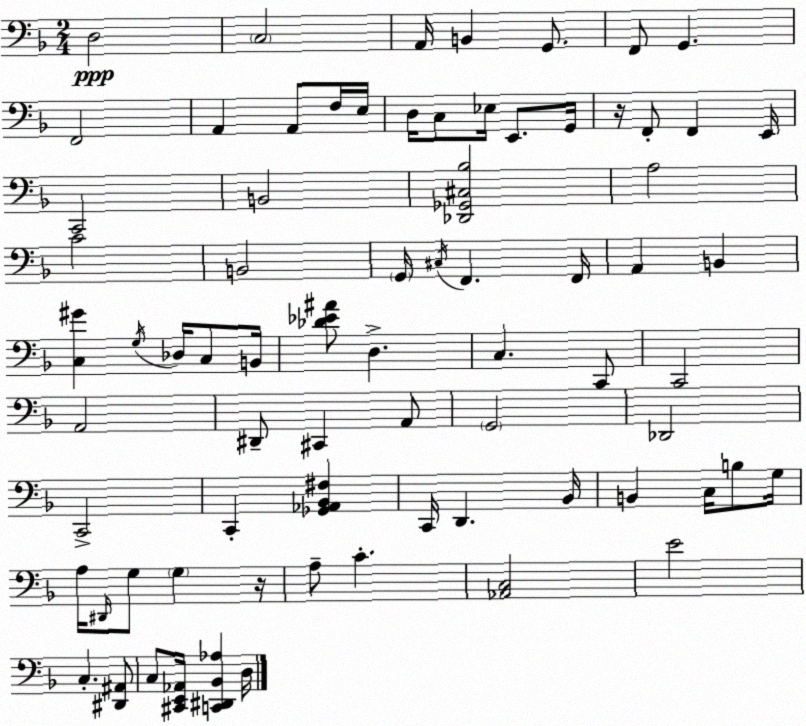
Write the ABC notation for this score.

X:1
T:
M:2/4
L:1/8
K:Dm clef=bass
!ppp!D,4 | C,4 | A,,/2 =B,,2 G,,3/2 | F,, G,,3 |
F,,4 | A,,2 A,, F,/2 E,/2 | D,/2 C, _E,/2 =E,,3/2 G,,/2 | z/2 .F,, F,,2 E,,/2 |
C,,4 | =B,,4 | [_D,,_G,,^C,B,]4 | A,4 |
C4 | =B,,4 | G,,/2 {/^C,/2} F,,3 F,,/2 | A,,2 =B,,2 |
[C,^G]2 {/=G,/2} _D,/2 C, =B,,/2 | [_D_E^A] !accent!=D,3 | C,3 C,, | C,,4 |
A,,4 | !tenuto!^D,, ^C,,2 A,, | G,,4 | _D,,4 |
!accent!C,,4 | .C,,2 [_G,,_A,,B,,^F,]2 | C,,/2 D,,3 B,,/2 | =B,,2 C,/2 =B, G,/2 |
A,/2 {^D,,/2} G, G,2 z/2 | !tenuto!A, .C3 | [_A,,C,]4 | E4 |
.C,3 [^D,,^A,,] | C, [^C,,E,,_A,,]/2 [=C,,^D,,B,,_A,]2 =D,/2 |]